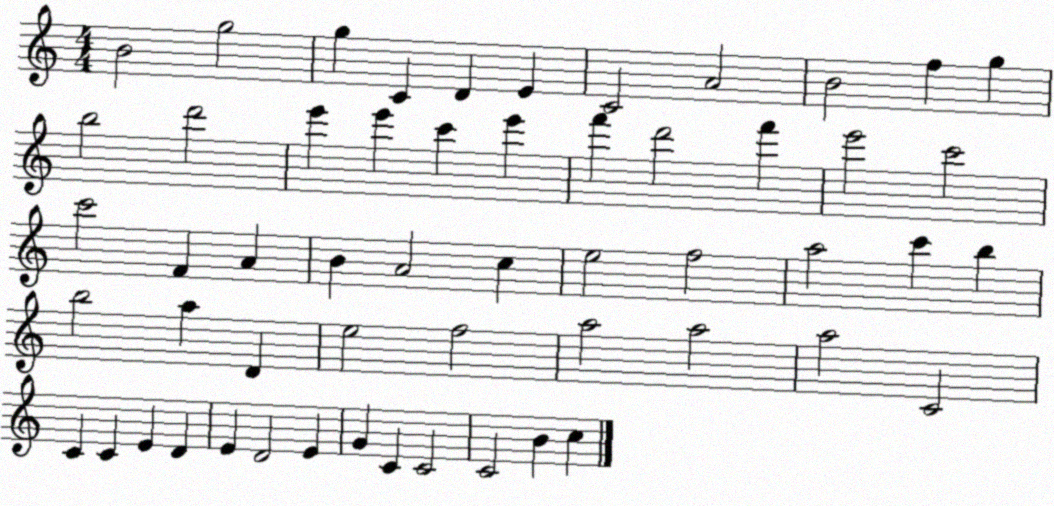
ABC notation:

X:1
T:
M:4/4
L:1/8
K:C
B4 g4 | g2 C2 D2 E2 | C4 A4 | B4 f2 g2 |
b4 d'4 | e'2 e'2 c'2 e'2 | f'2 d'4 f'2 | e'4 c'4 |
c'4 F2 A2 | B2 A4 c2 | e4 f4 | a4 c'2 b2 |
b4 a2 D2 | e4 f4 | a4 a4 | a4 C4 |
C2 C2 E2 D2 | E2 D4 E2 | G2 C2 C4 | C4 B2 c2 |]